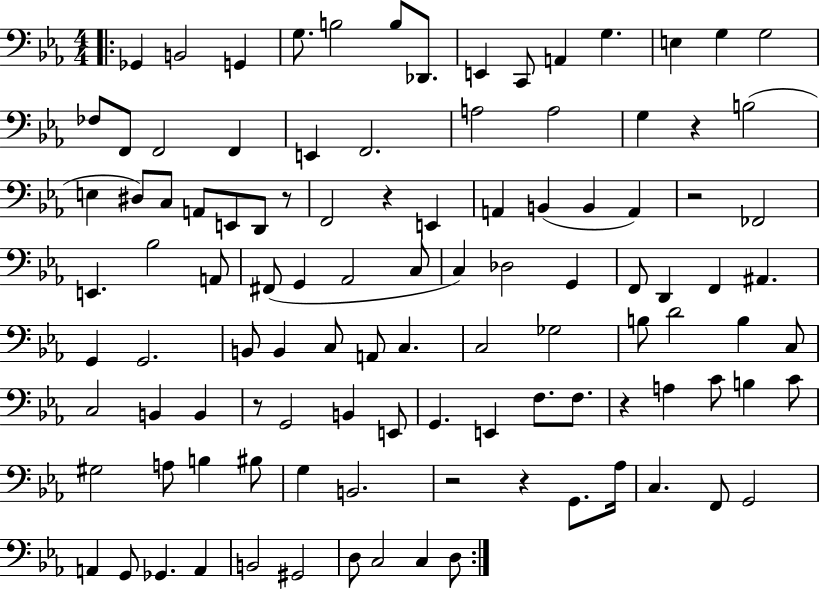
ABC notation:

X:1
T:
M:4/4
L:1/8
K:Eb clef=bass
|: _G,,2 =B,,4 =G,,2 | G,3/2 =B,4 =B, _D,,3/2 | =E,,2 C,, =A,,2 G,3 | =E,2 G,2 G,4 |
_F, =F,, =F,,4 =F,,2 | =E,,2 F,,6 | =A,4 =A,4 | G,2 z2 (=B,4 |
=E,2 ^D,) C, =A,, =E,, =D,, z | F,,4 z2 =E,,2 | =A,,2 (=B,,2 =B,,2 =A,,2) | z4 _F,,4 |
=E,,3 B,4 =A,, | (^F,, G,,2 A,,4 C, | C,2) _D,4 G,,2 | F,, D,,2 F,,2 ^A,,3 |
G,,2 G,,6 | =B,, =B,,2 C, =A,, C,3 | C,4 _G,4 | =B, D4 =B,2 C, |
C,4 =B,,2 =B,,2 | z G,,4 =B,,2 =E,, | G,,3 =E,,2 F,3/2 F,3/2 | z2 =A,2 C =B,2 C |
^G,4 =A, =B,2 ^B, | G,2 =B,,6 | z4 z2 G,,3/2 A,/2 | C,3 F,, G,,4 |
=A,,2 G,, _G,,3 =A,,2 | =B,,4 ^G,,4 | D, C,4 C,2 D, :|